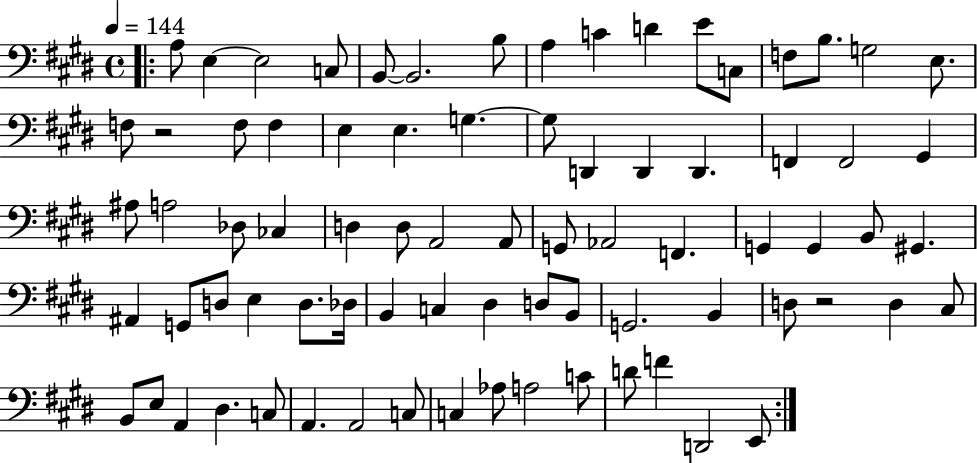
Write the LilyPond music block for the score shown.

{
  \clef bass
  \time 4/4
  \defaultTimeSignature
  \key e \major
  \tempo 4 = 144
  \repeat volta 2 { \bar ".|:" a8 e4~ e2 c8 | b,8~ b,2. b8 | a4 c'4 d'4 e'8 c8 | f8 b8. g2 e8. | \break f8 r2 f8 f4 | e4 e4. g4.~ | g8 d,4 d,4 d,4. | f,4 f,2 gis,4 | \break ais8 a2 des8 ces4 | d4 d8 a,2 a,8 | g,8 aes,2 f,4. | g,4 g,4 b,8 gis,4. | \break ais,4 g,8 d8 e4 d8. des16 | b,4 c4 dis4 d8 b,8 | g,2. b,4 | d8 r2 d4 cis8 | \break b,8 e8 a,4 dis4. c8 | a,4. a,2 c8 | c4 aes8 a2 c'8 | d'8 f'4 d,2 e,8 | \break }
}